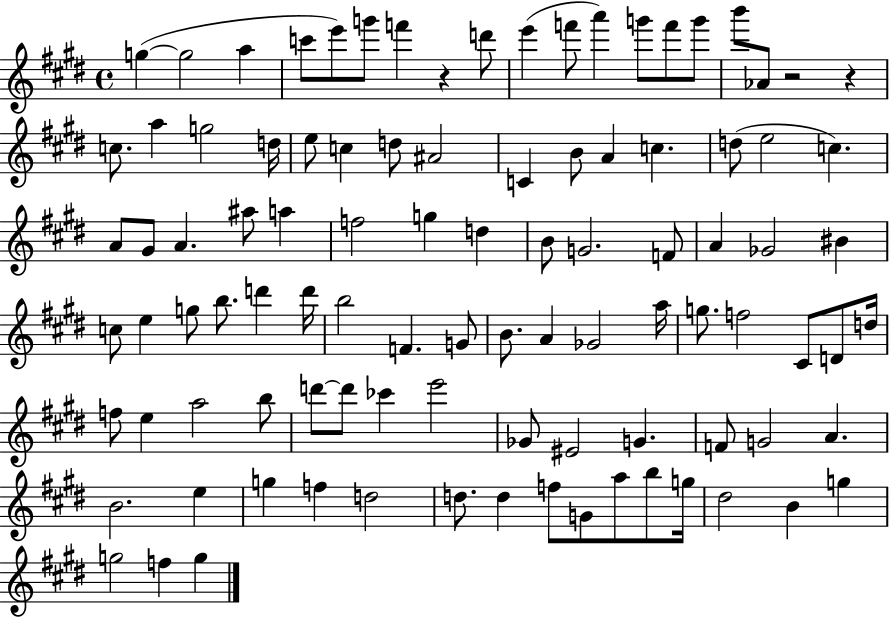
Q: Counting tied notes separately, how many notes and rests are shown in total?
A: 98